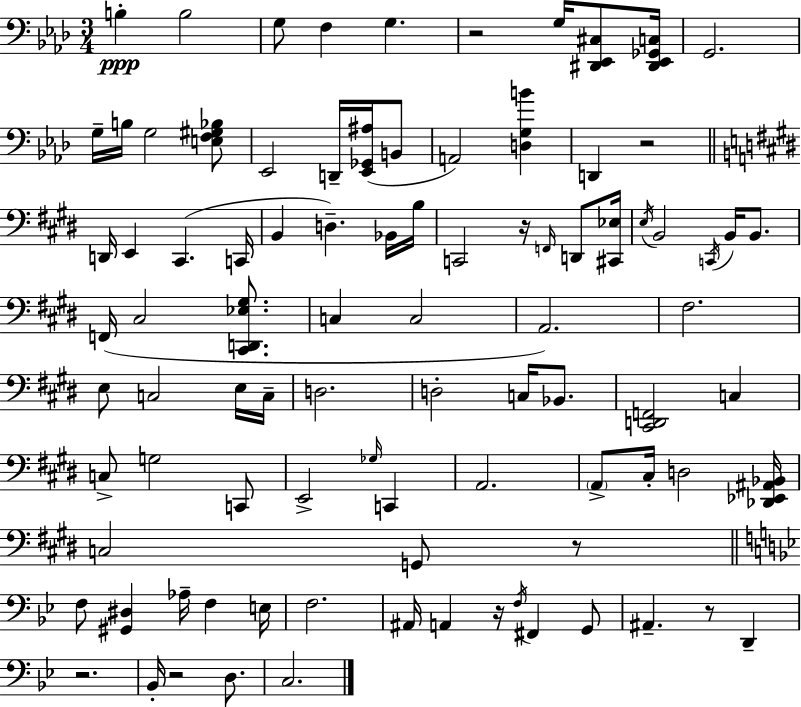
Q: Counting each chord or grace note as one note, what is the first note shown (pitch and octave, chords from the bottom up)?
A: B3